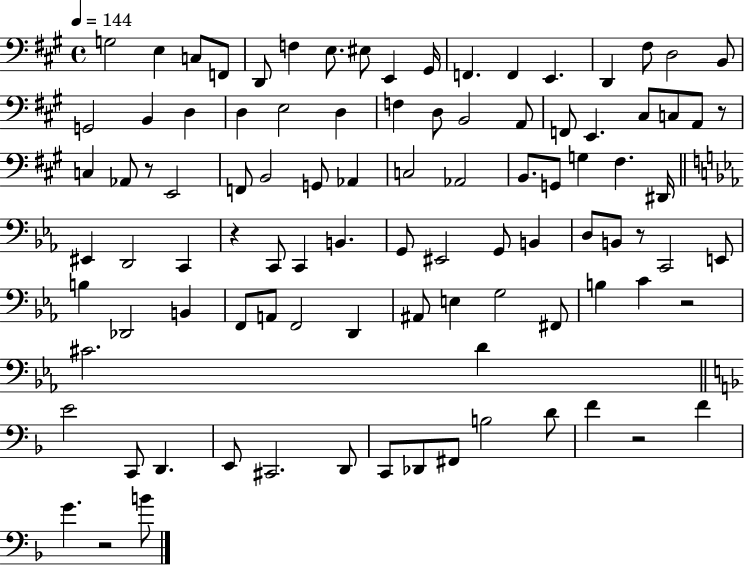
X:1
T:
M:C
L:1/8
Q:1/4=144
K:A clef=bass
=G,4 E,2 =C, =F,, | D,, =F,2 E,3/2 ^E, =E,,2 G,,/2 | =F,,3 =F,,2 E,,3 | D,,2 F, D,4 B,, |
=G,,4 B,,2 D,2 | D,2 E,4 D,2 | =F,2 D, B,,4 A,, | =F,, E,,3 C, =C, A,, z |
=C,2 _A,, z E,,4 | =F,, B,,4 =G,, _A,,2 | =C,4 _A,,4 | B,,3/2 =G,, =G,2 F,3 ^D,,/2 ||
K:Eb clef=bass
^E,,2 D,,4 C,,2 | z2 C,, C,,2 =B,,3 | G,, ^E,,4 G,, =B,,2 | D, =B,, z C,,4 =E,, |
=B,2 _D,,4 =B,,2 | F,, =A,, F,,4 D,,2 | ^A,, =E,2 G,4 ^F,, | =B,2 C2 z4 |
^C6 D2 ||
K:Dm clef=bass
E4 C,, D,,3 | E,, ^C,,6 D,, | C,, _D,, ^F,, =B,4 =D | F2 z4 F2 |
G3 z4 =B |]